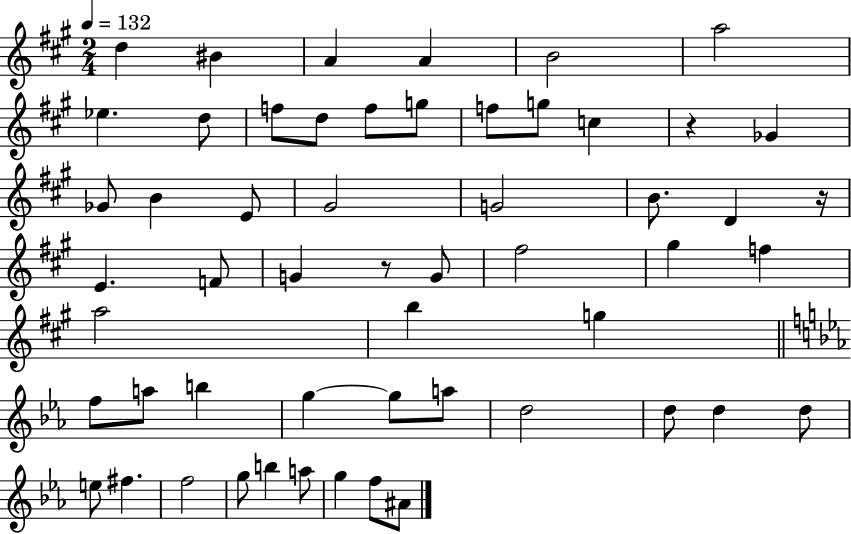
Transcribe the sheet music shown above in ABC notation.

X:1
T:
M:2/4
L:1/8
Q:1/4=132
K:A
d2 ^B2 | A2 A2 | B4 | a4 |
_e3 d | =f d =f =g | =f =g =c2 | z2 _G2 |
_G B2 E | G4 | =G4 | B3/2 D2 z/2 |
E3 =F | =G2 z =G | f4 | g2 =f2 |
a4 | b2 =g2 ||
K:Cm
f =a =b2 | g2- g =a | d4 | d d2 d |
=e ^f3 | f4 | g =b2 =a | g2 f ^A |]